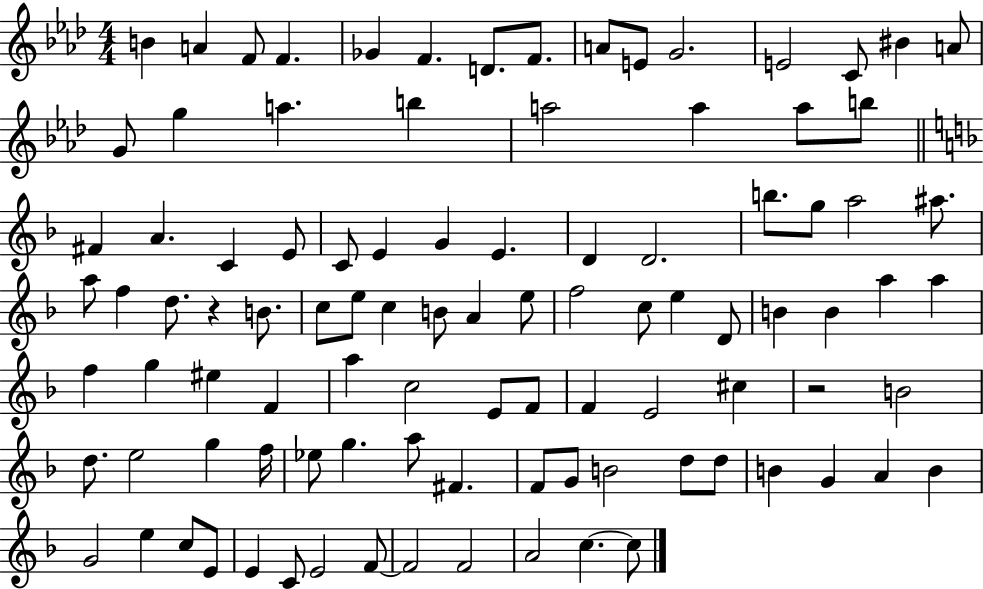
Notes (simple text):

B4/q A4/q F4/e F4/q. Gb4/q F4/q. D4/e. F4/e. A4/e E4/e G4/h. E4/h C4/e B#4/q A4/e G4/e G5/q A5/q. B5/q A5/h A5/q A5/e B5/e F#4/q A4/q. C4/q E4/e C4/e E4/q G4/q E4/q. D4/q D4/h. B5/e. G5/e A5/h A#5/e. A5/e F5/q D5/e. R/q B4/e. C5/e E5/e C5/q B4/e A4/q E5/e F5/h C5/e E5/q D4/e B4/q B4/q A5/q A5/q F5/q G5/q E#5/q F4/q A5/q C5/h E4/e F4/e F4/q E4/h C#5/q R/h B4/h D5/e. E5/h G5/q F5/s Eb5/e G5/q. A5/e F#4/q. F4/e G4/e B4/h D5/e D5/e B4/q G4/q A4/q B4/q G4/h E5/q C5/e E4/e E4/q C4/e E4/h F4/e F4/h F4/h A4/h C5/q. C5/e